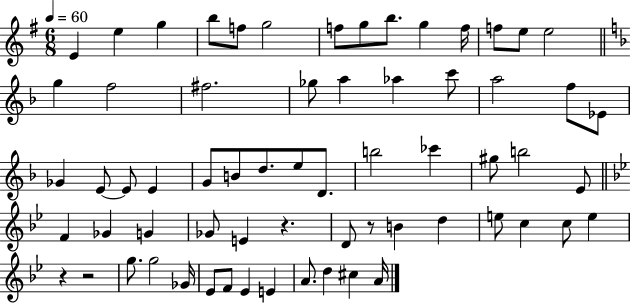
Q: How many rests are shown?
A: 4